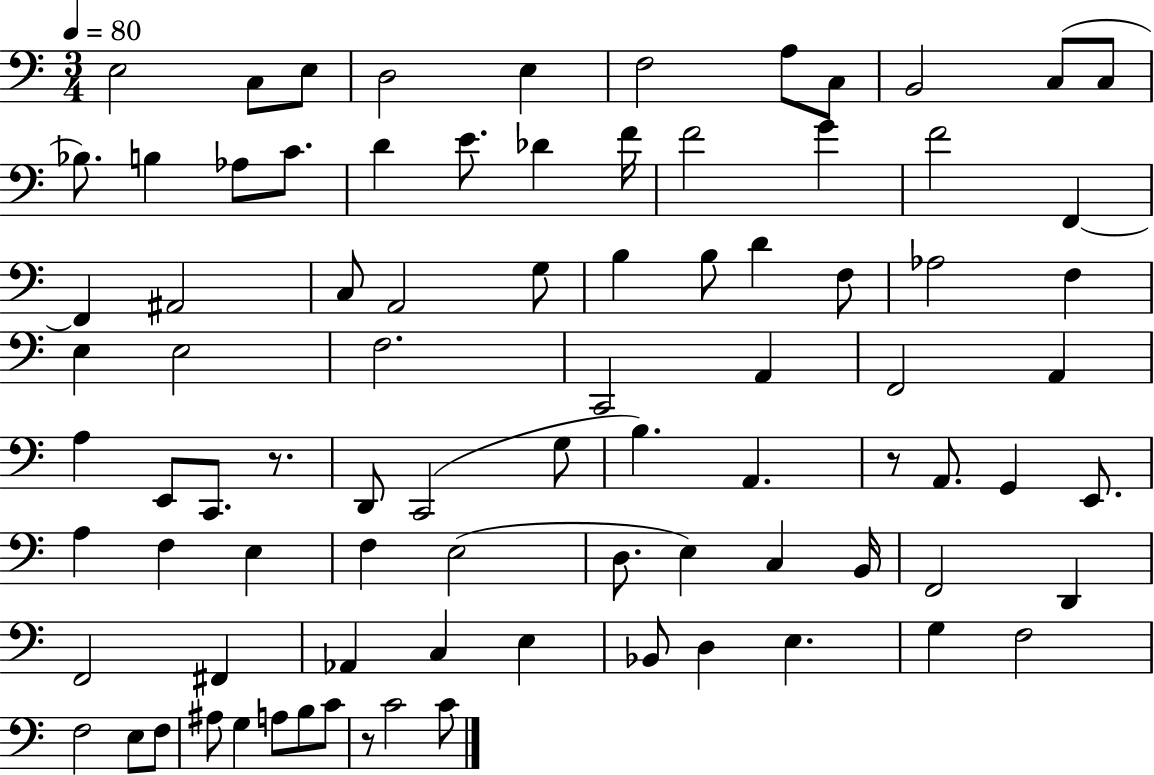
X:1
T:
M:3/4
L:1/8
Q:1/4=80
K:C clef=bass
E,4 C, E, | D,4 E,2 | F,4 A, C, | B,,4 (C, C, |
_B,3/2) =B,2 _A, C3/2 | D2 E3/2 _D2 F/2 | F4 G2 | F4 F,,2- |
F,,2 ^A,,4 | C, A,,4 G, | B,2 B, D2 F, | _A,4 F,2 |
E,2 E,4 | F,6 | C,,4 A,,2 | F,,4 A,,2 |
A,2 E,, C,,3/2 z3/2 | D,, (C,,4 G, | B,3) A,,3 | z A,,3/2 G,,2 E,,3/2 |
A,2 F,2 E,2 | F,2 (E,4 | D,3/2 E,2) C,2 B,,/2 | F,,4 D,,2 |
F,,4 ^F,,2 | _A,,2 C,2 E,2 | _B,, D,2 E,3 | G,2 F,4 |
F,4 E, F, | ^A, G,2 =A, B, C | z C4 C |]